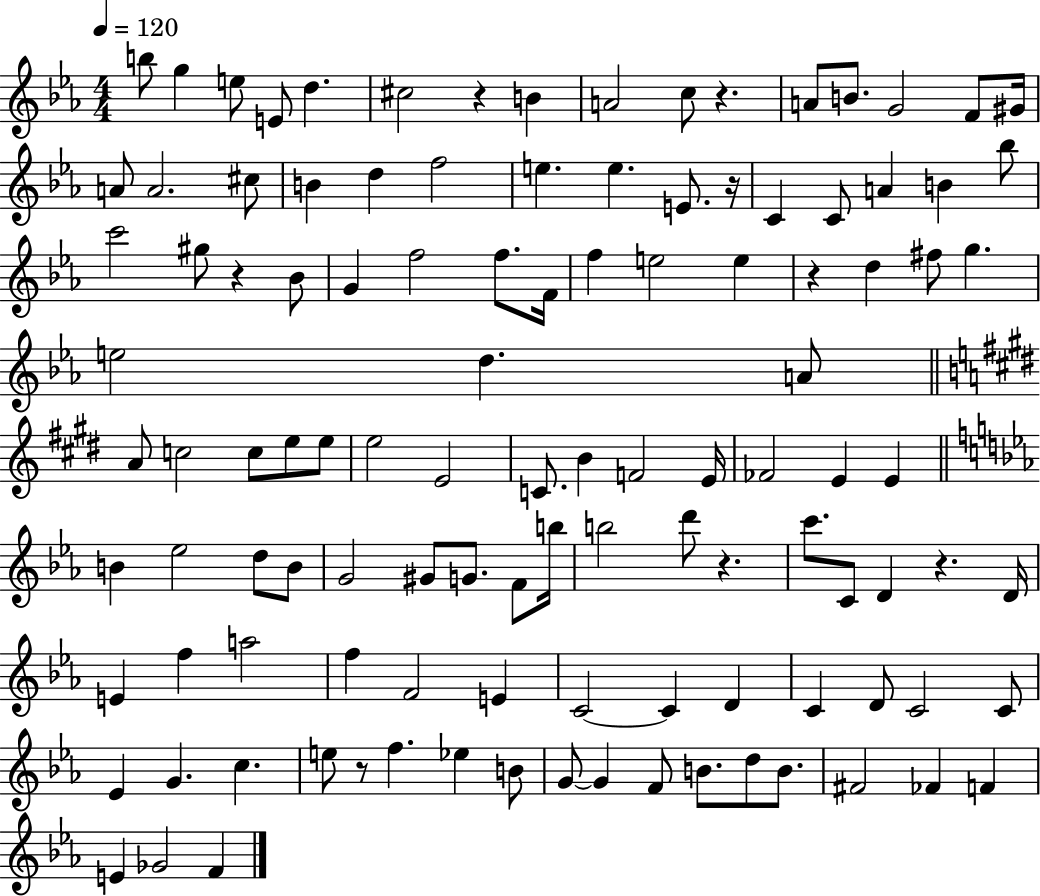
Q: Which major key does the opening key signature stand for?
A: Eb major